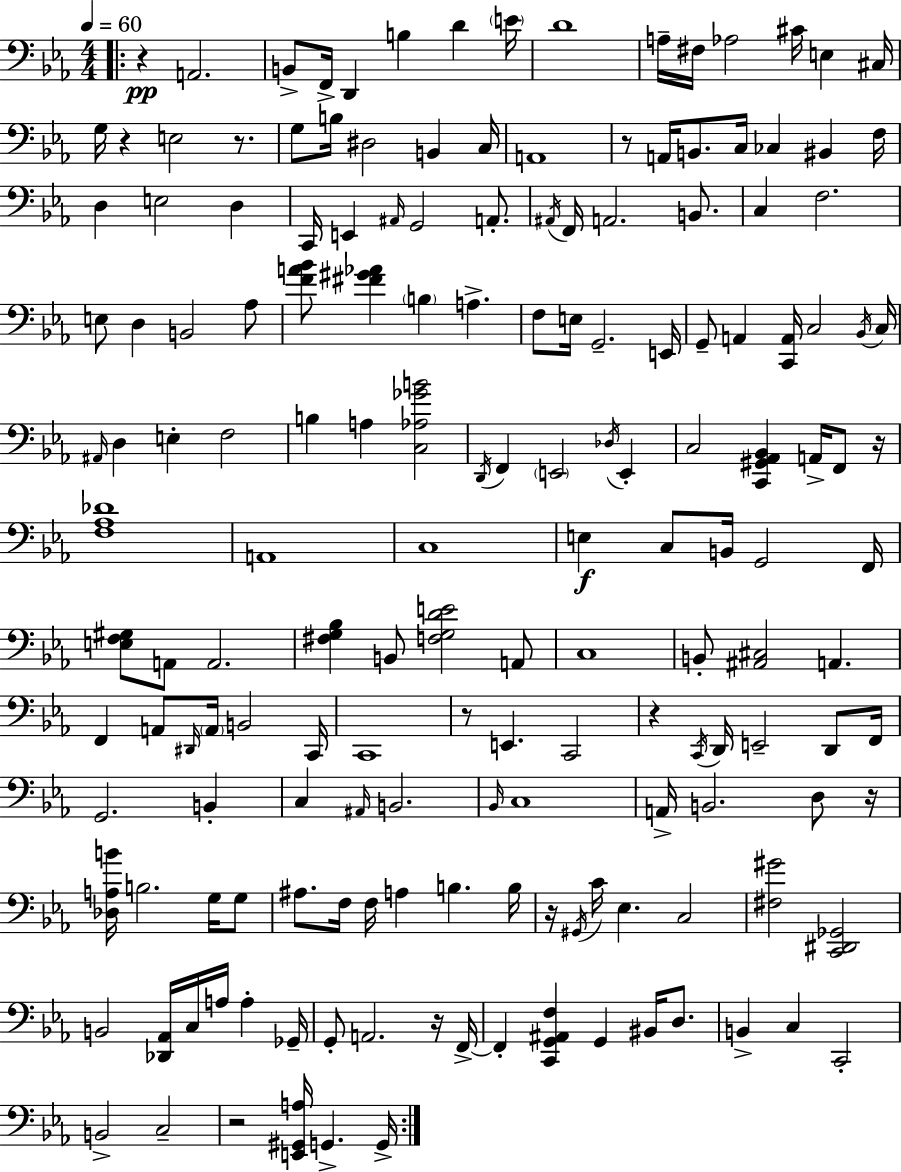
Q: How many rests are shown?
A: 11